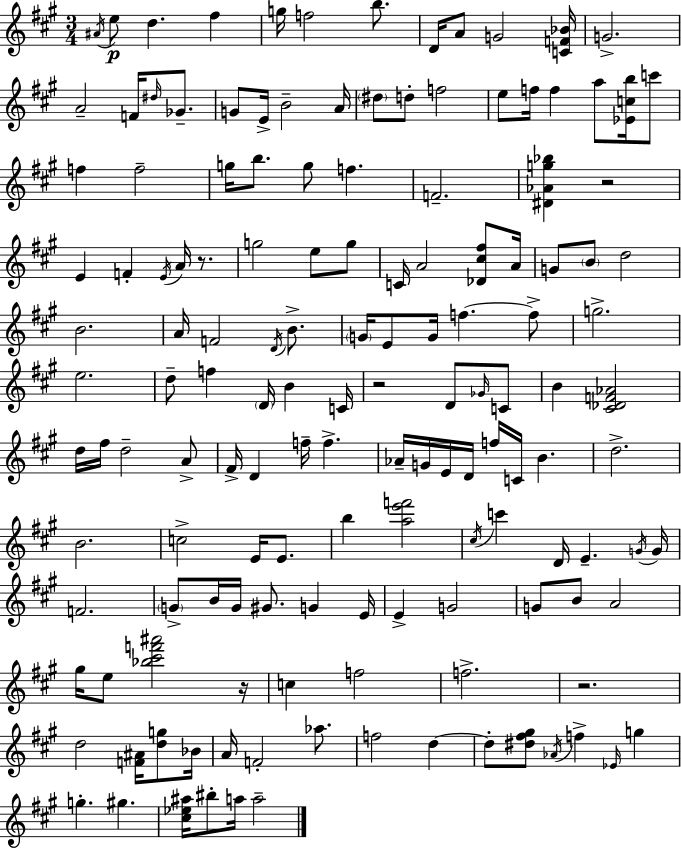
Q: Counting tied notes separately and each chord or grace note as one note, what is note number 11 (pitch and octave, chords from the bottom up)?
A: [C4,F4,Bb4]